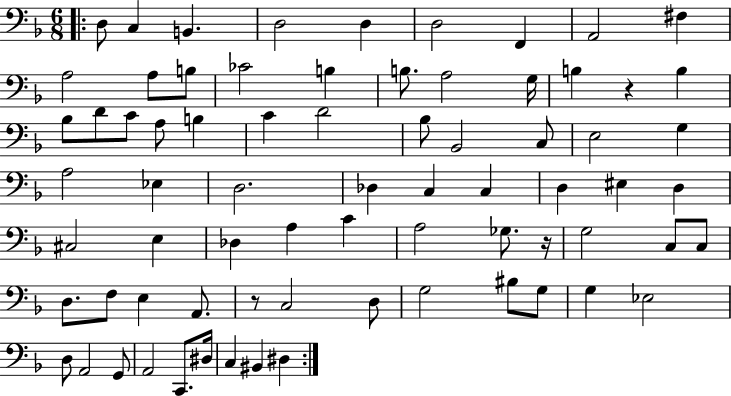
X:1
T:
M:6/8
L:1/8
K:F clef=bass
|: D, C,2 =B,,3 | D,4 D,2 | D,4 F,,2 | A,,4 ^F,2 |
A,4 A, =B, | _C4 =B,2 | =B,3/2 A,4 G,/2 | =B,2 z2 =B,2 |
B, D C A, =B,2 | C2 D4 | B, B,,4 C, | E,4 G,2 |
A,4 _E,2 | D,6 | _D,2 C,2 C,2 | D,2 ^E,2 D,2 |
^C,4 E,2 | _D,2 A,2 C2 | A,4 _G,3/2 z/2 | G,4 C, C, |
D,3/2 F, E,2 A,,3/2 | z C,4 D, | G,4 ^B, G, | G,2 _E,4 |
D, A,,4 G,, | A,,4 C,,3/2 ^D,/2 | C,2 ^B,,2 ^D,2 :|